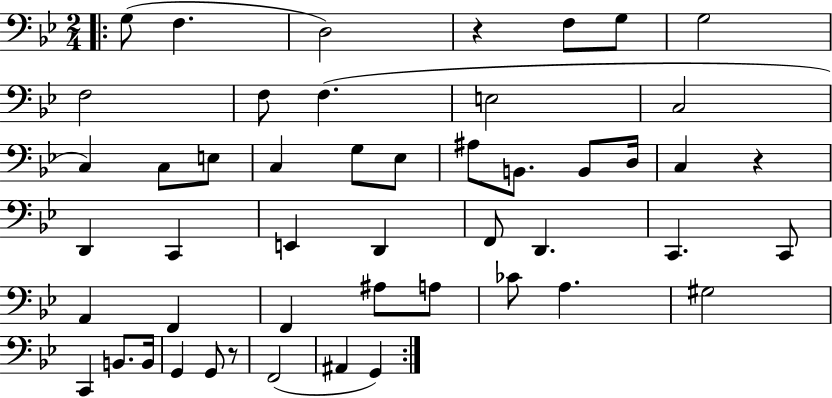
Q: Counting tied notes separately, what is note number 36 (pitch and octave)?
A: Cb4